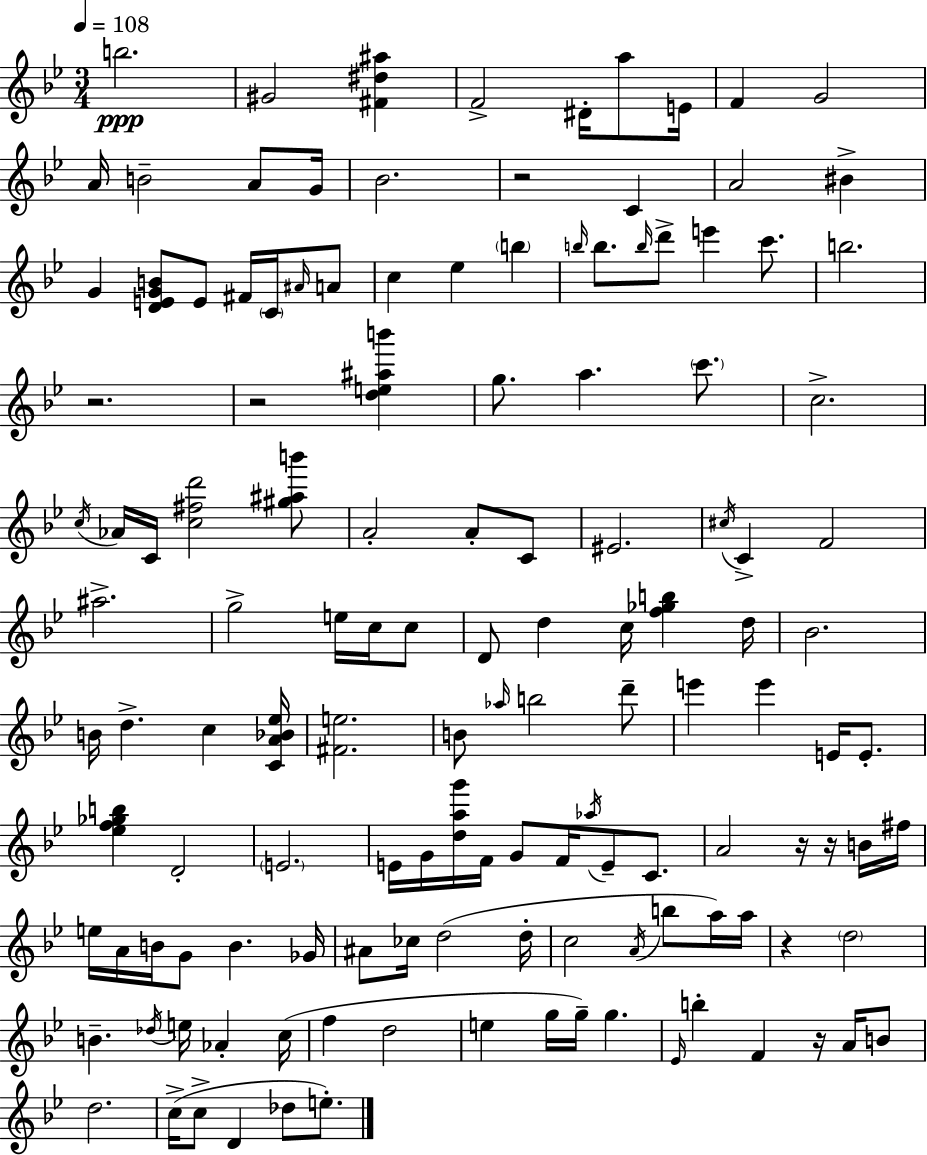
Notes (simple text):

B5/h. G#4/h [F#4,D#5,A#5]/q F4/h D#4/s A5/e E4/s F4/q G4/h A4/s B4/h A4/e G4/s Bb4/h. R/h C4/q A4/h B#4/q G4/q [D4,E4,G4,B4]/e E4/e F#4/s C4/s {A#4/s} A4/e C5/q Eb5/q B5/q {B5/s} B5/e. {B5/s} D6/e E6/q C6/e. B5/h. R/h. R/h [D5,E5,A#5,B6]/q G5/e. A5/q. C6/e. C5/h. {C5/s} Ab4/s C4/s [C5,F#5,D6]/h [G#5,A#5,B6]/e A4/h A4/e C4/e E#4/h. {C#5/s} C4/q F4/h A#5/h. G5/h E5/s C5/s C5/e D4/e D5/q C5/s [F5,Gb5,B5]/q D5/s Bb4/h. B4/s D5/q. C5/q [C4,A4,Bb4,Eb5]/s [F#4,E5]/h. B4/e {Ab5/s} B5/h D6/e E6/q E6/q E4/s E4/e. [Eb5,F5,Gb5,B5]/q D4/h E4/h. E4/s G4/s [D5,A5,G6]/s F4/s G4/e F4/s {Ab5/s} E4/e C4/e. A4/h R/s R/s B4/s F#5/s E5/s A4/s B4/s G4/e B4/q. Gb4/s A#4/e Cb5/s D5/h D5/s C5/h {A4/s} B5/e A5/s A5/s R/q D5/h B4/q. {Db5/s} E5/s Ab4/q C5/s F5/q D5/h E5/q G5/s G5/s G5/q. {Eb4/s} B5/q F4/q R/s A4/s B4/e D5/h. C5/s C5/e D4/q Db5/e E5/e.